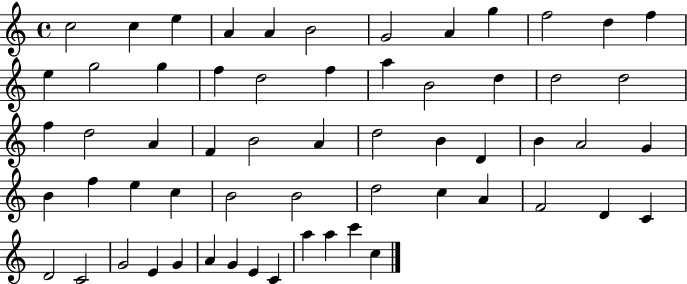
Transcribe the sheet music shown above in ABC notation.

X:1
T:
M:C
L:1/8
K:C
c4 c2 e2 | A2 A2 B4 | G4 A2 g2 | f4 d2 f2 |
e2 g4 g2 | f2 d4 f2 | a2 B4 d2 | d4 d4 |
f2 d4 A2 | F2 B4 A2 | d4 B2 D2 | B2 A4 G2 |
B2 f2 e2 c2 | B4 B4 | d4 c2 A2 | F4 D2 C2 |
D4 C4 | G4 E2 G2 | A2 G2 E2 C2 | a2 a2 c'2 c2 |]